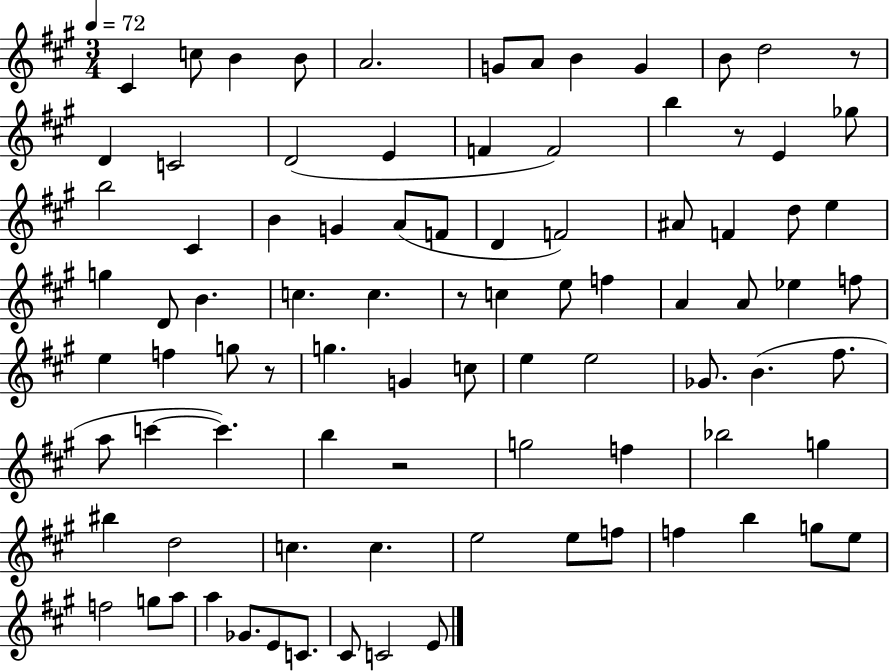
{
  \clef treble
  \numericTimeSignature
  \time 3/4
  \key a \major
  \tempo 4 = 72
  cis'4 c''8 b'4 b'8 | a'2. | g'8 a'8 b'4 g'4 | b'8 d''2 r8 | \break d'4 c'2 | d'2( e'4 | f'4 f'2) | b''4 r8 e'4 ges''8 | \break b''2 cis'4 | b'4 g'4 a'8( f'8 | d'4 f'2) | ais'8 f'4 d''8 e''4 | \break g''4 d'8 b'4. | c''4. c''4. | r8 c''4 e''8 f''4 | a'4 a'8 ees''4 f''8 | \break e''4 f''4 g''8 r8 | g''4. g'4 c''8 | e''4 e''2 | ges'8. b'4.( fis''8. | \break a''8 c'''4~ c'''4.) | b''4 r2 | g''2 f''4 | bes''2 g''4 | \break bis''4 d''2 | c''4. c''4. | e''2 e''8 f''8 | f''4 b''4 g''8 e''8 | \break f''2 g''8 a''8 | a''4 ges'8. e'8 c'8. | cis'8 c'2 e'8 | \bar "|."
}